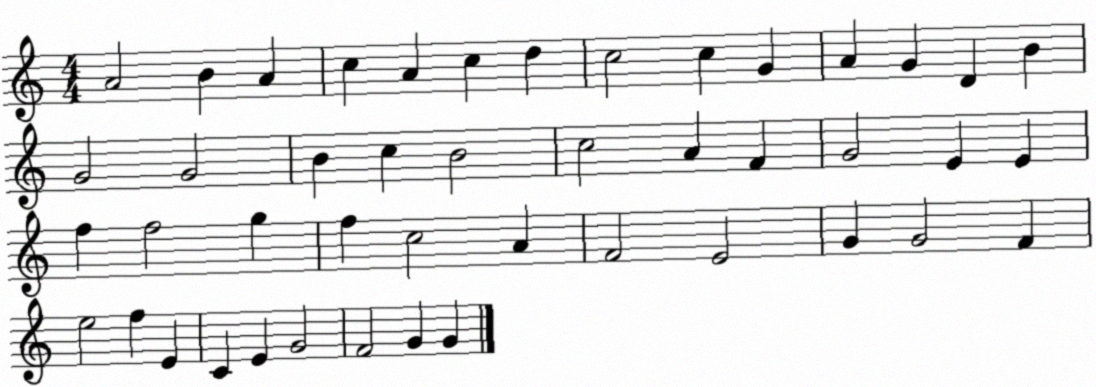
X:1
T:
M:4/4
L:1/8
K:C
A4 B2 A2 | c2 A2 c2 d2 | c4 c2 G2 | A2 G2 D2 B2 |
G4 G4 | B2 c2 B4 | c4 A2 F2 | G4 E2 E2 |
f2 f4 g2 | f2 c4 A2 | F4 E4 | G2 G4 F2 |
e4 f2 E2 | C2 E2 G4 | F4 G2 G2 |]